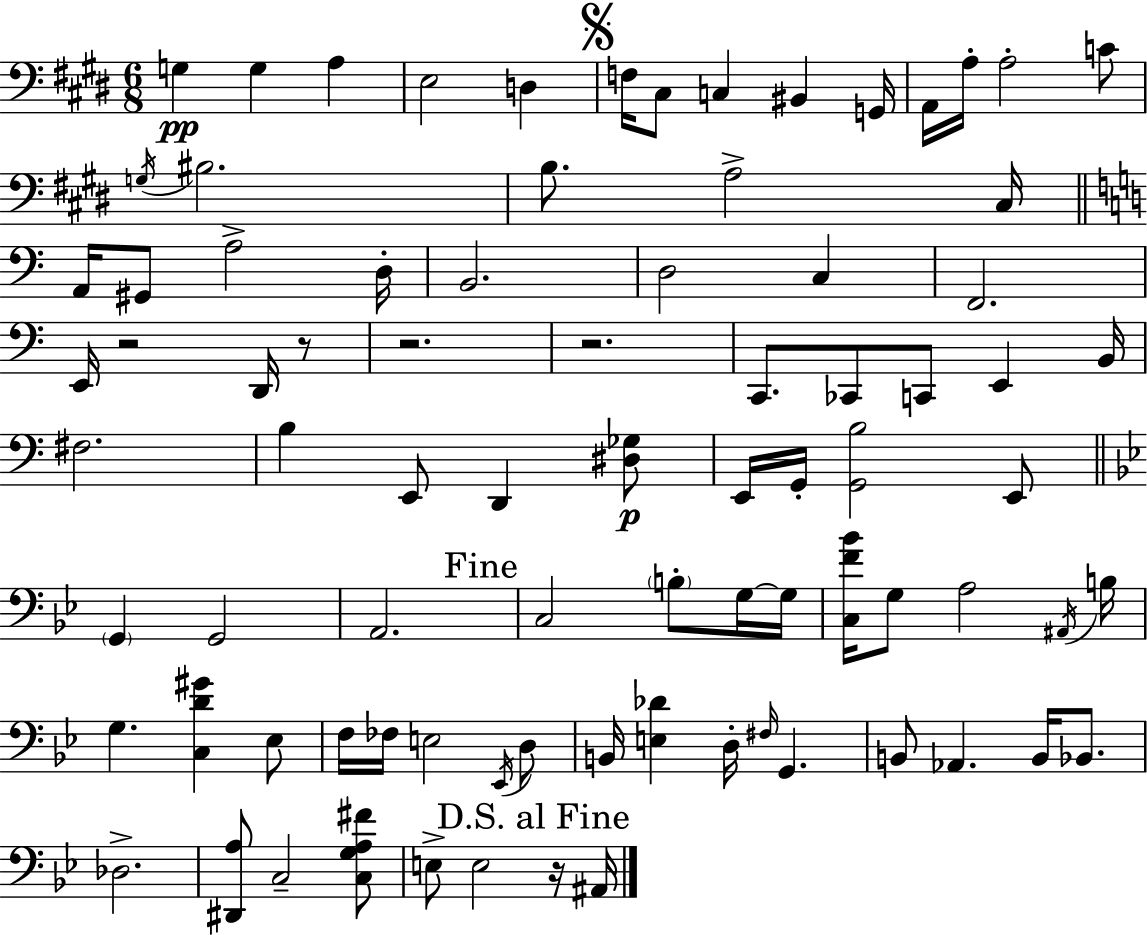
G3/q G3/q A3/q E3/h D3/q F3/s C#3/e C3/q B#2/q G2/s A2/s A3/s A3/h C4/e {G3/s} B#3/h. B3/e. A3/h C#3/s A2/s G#2/e A3/h D3/s B2/h. D3/h C3/q F2/h. E2/s R/h D2/s R/e R/h. R/h. C2/e. Cb2/e C2/e E2/q B2/s F#3/h. B3/q E2/e D2/q [D#3,Gb3]/e E2/s G2/s [G2,B3]/h E2/e G2/q G2/h A2/h. C3/h B3/e G3/s G3/s [C3,F4,Bb4]/s G3/e A3/h {A#2/s} B3/s G3/q. [C3,D4,G#4]/q Eb3/e F3/s Fb3/s E3/h {Eb2/s} D3/e B2/s [E3,Db4]/q D3/s {F#3/s} G2/q. B2/e Ab2/q. B2/s Bb2/e. Db3/h. [D#2,A3]/e C3/h [C3,G3,A3,F#4]/e E3/e E3/h R/s A#2/s